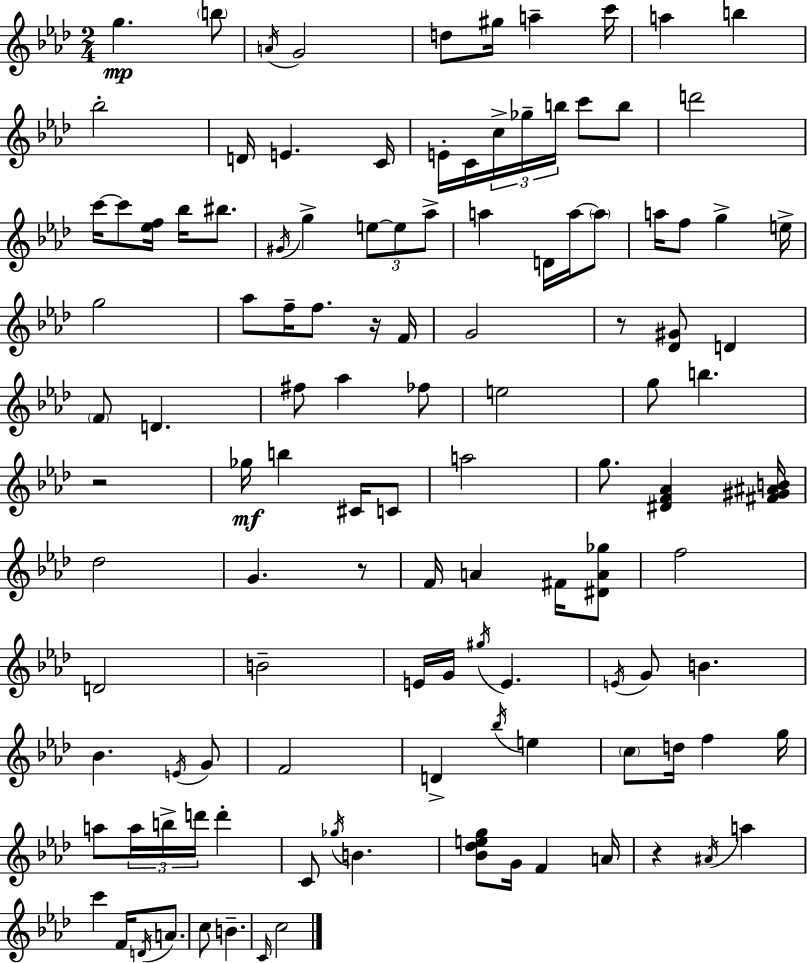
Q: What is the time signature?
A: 2/4